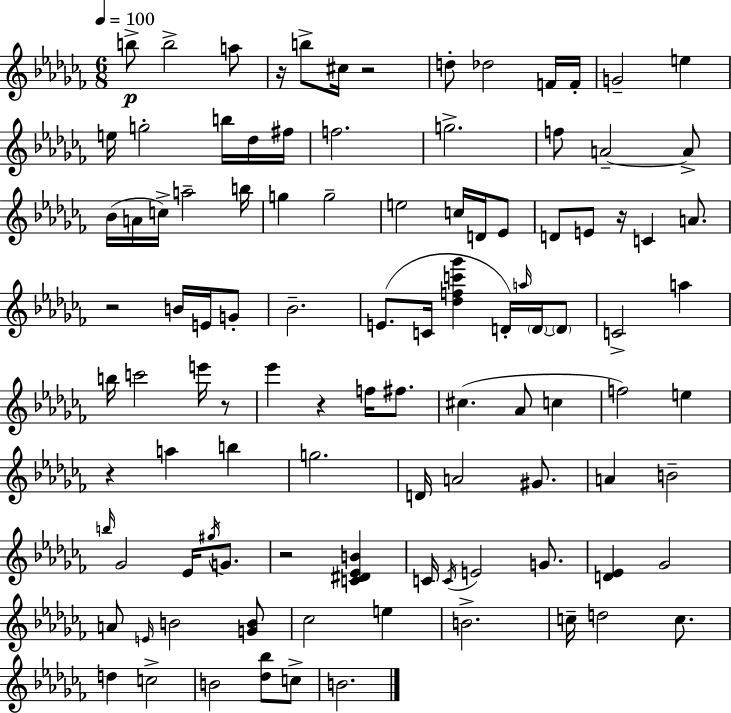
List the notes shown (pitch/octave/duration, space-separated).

B5/e B5/h A5/e R/s B5/e C#5/s R/h D5/e Db5/h F4/s F4/s G4/h E5/q E5/s G5/h B5/s Db5/s F#5/s F5/h. G5/h. F5/e A4/h A4/e Bb4/s A4/s C5/s A5/h B5/s G5/q G5/h E5/h C5/s D4/s Eb4/e D4/e E4/e R/s C4/q A4/e. R/h B4/s E4/s G4/e Bb4/h. E4/e. C4/s [Db5,F5,C6,Gb6]/q D4/s {A5/s} D4/s D4/e C4/h A5/q B5/s C6/h E6/s R/e Eb6/q R/q F5/s F#5/e. C#5/q. Ab4/e C5/q F5/h E5/q R/q A5/q B5/q G5/h. D4/s A4/h G#4/e. A4/q B4/h {B5/s} Gb4/h Eb4/s {G#5/s} G4/e. R/h [C4,D#4,Eb4,B4]/q C4/s {C4/s} E4/h G4/e. [D4,Eb4]/q Gb4/h A4/e {E4/s} B4/h [G4,B4]/e Cb5/h E5/q B4/h. C5/s D5/h C5/e. D5/q C5/h B4/h [Db5,Bb5]/e C5/e B4/h.